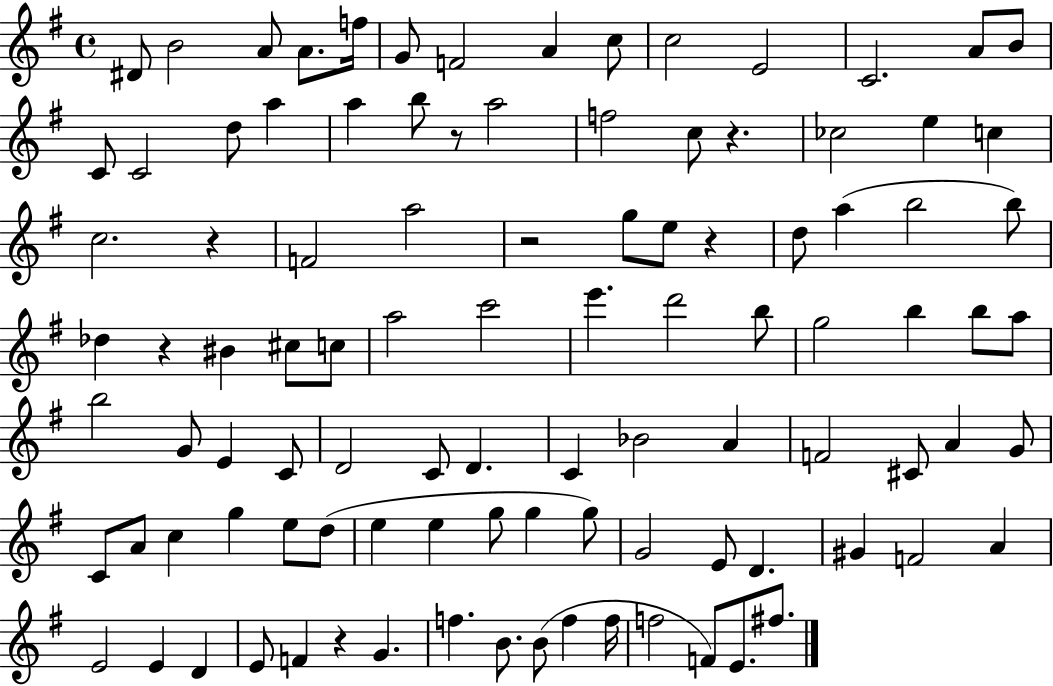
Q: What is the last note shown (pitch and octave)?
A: F#5